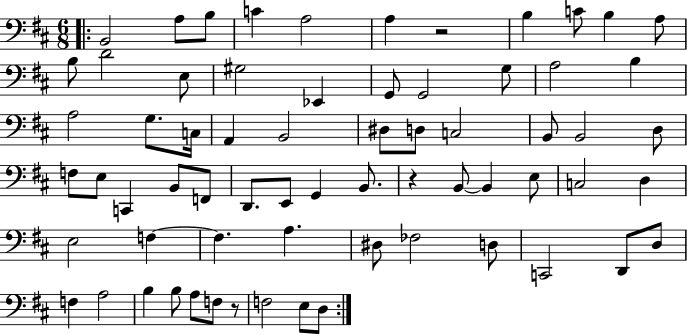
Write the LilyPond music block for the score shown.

{
  \clef bass
  \numericTimeSignature
  \time 6/8
  \key d \major
  \repeat volta 2 { \bar ".|:" b,2 a8 b8 | c'4 a2 | a4 r2 | b4 c'8 b4 a8 | \break b8 d'2 e8 | gis2 ees,4 | g,8 g,2 g8 | a2 b4 | \break a2 g8. c16 | a,4 b,2 | dis8 d8 c2 | b,8 b,2 d8 | \break f8 e8 c,4 b,8 f,8 | d,8. e,8 g,4 b,8. | r4 b,8~ b,4 e8 | c2 d4 | \break e2 f4~ | f4. a4. | dis8 fes2 d8 | c,2 d,8 d8 | \break f4 a2 | b4 b8 a8 f8 r8 | f2 e8 d8 | }
}